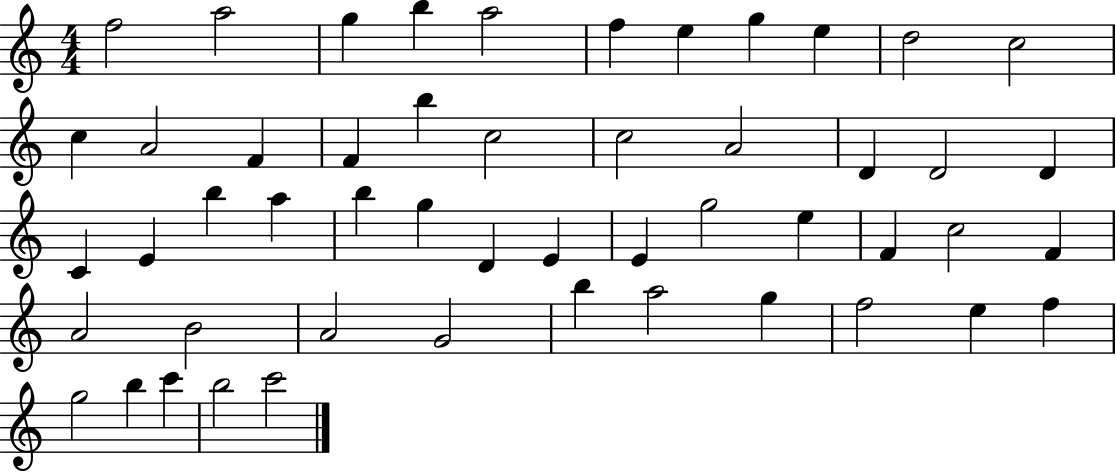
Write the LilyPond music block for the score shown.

{
  \clef treble
  \numericTimeSignature
  \time 4/4
  \key c \major
  f''2 a''2 | g''4 b''4 a''2 | f''4 e''4 g''4 e''4 | d''2 c''2 | \break c''4 a'2 f'4 | f'4 b''4 c''2 | c''2 a'2 | d'4 d'2 d'4 | \break c'4 e'4 b''4 a''4 | b''4 g''4 d'4 e'4 | e'4 g''2 e''4 | f'4 c''2 f'4 | \break a'2 b'2 | a'2 g'2 | b''4 a''2 g''4 | f''2 e''4 f''4 | \break g''2 b''4 c'''4 | b''2 c'''2 | \bar "|."
}